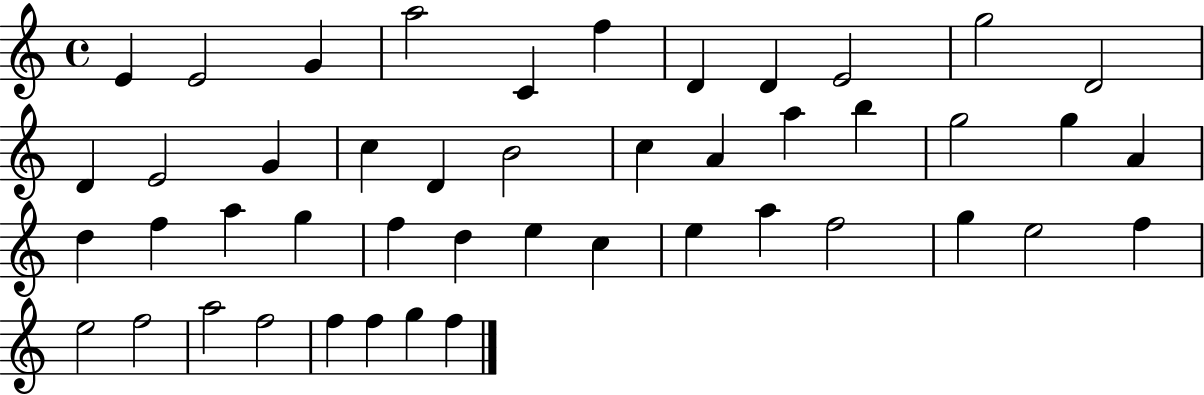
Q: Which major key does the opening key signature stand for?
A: C major